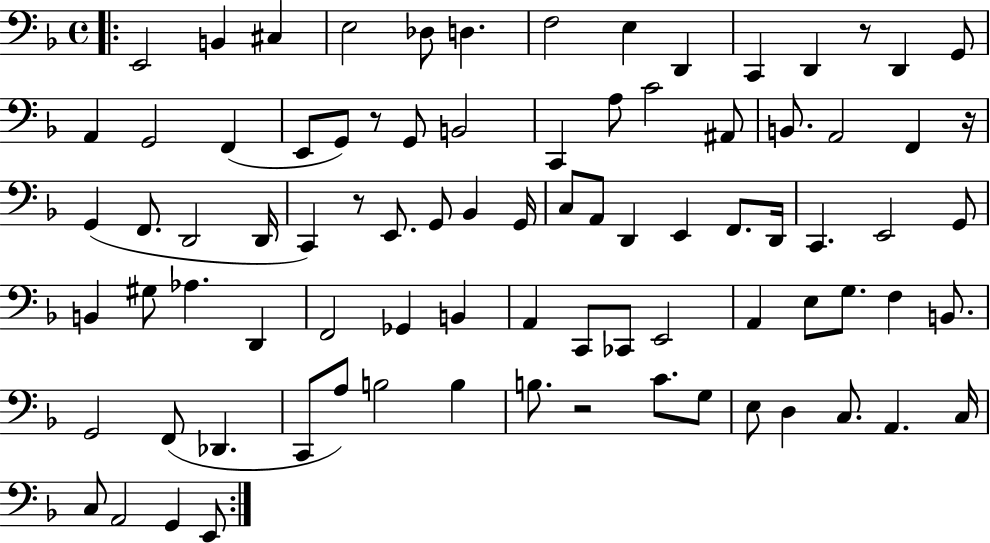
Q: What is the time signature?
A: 4/4